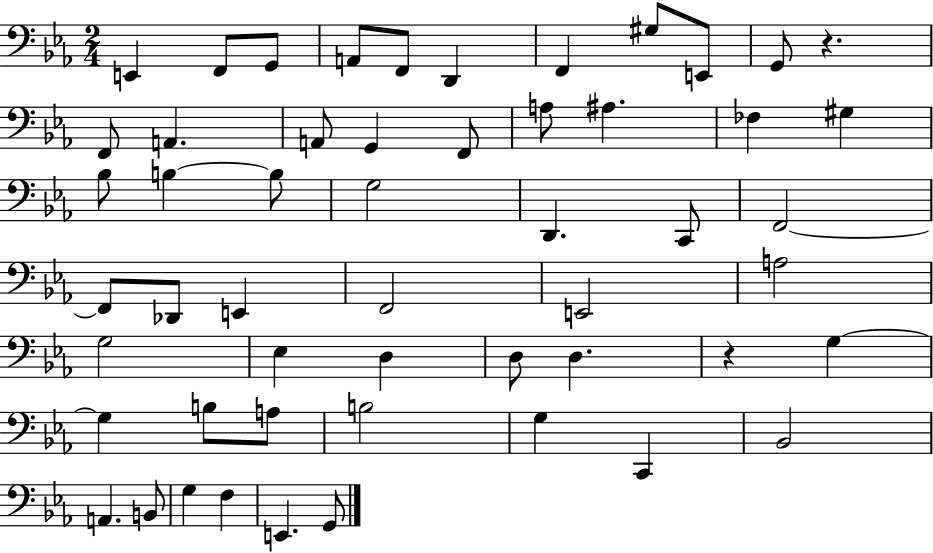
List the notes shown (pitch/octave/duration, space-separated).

E2/q F2/e G2/e A2/e F2/e D2/q F2/q G#3/e E2/e G2/e R/q. F2/e A2/q. A2/e G2/q F2/e A3/e A#3/q. Fb3/q G#3/q Bb3/e B3/q B3/e G3/h D2/q. C2/e F2/h F2/e Db2/e E2/q F2/h E2/h A3/h G3/h Eb3/q D3/q D3/e D3/q. R/q G3/q G3/q B3/e A3/e B3/h G3/q C2/q Bb2/h A2/q. B2/e G3/q F3/q E2/q. G2/e